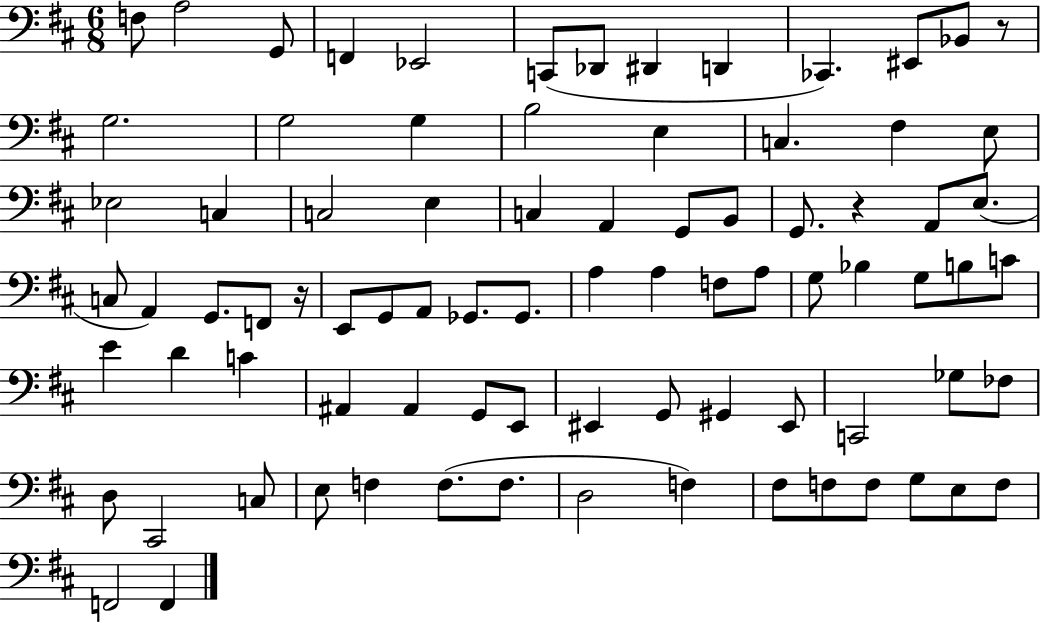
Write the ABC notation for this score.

X:1
T:
M:6/8
L:1/8
K:D clef=bass
=F, A,4 G,, | =F,,2 _E,,4 | (=C,, _D,, ^D,,2 =D,,2 | _C,,3) ^E,, _B,, z |
G,6 | G,4 G,2 | B,4 E,2 | =C,3 F,2 E, |
_E,4 =C,2 | =C,4 E,2 | =C,2 A,,2 G,, B,, | G,,3/2 z2 A,, (E,3/2 |
=C, A,,2) G,,3/2 =F,, z/2 | E,, G,, A,, _G,,3/2 _G,,3/2 | A,2 A,2 =F, A, | G, _B,2 G, =B, =C |
E2 D2 =C2 | ^A,,2 ^A,,2 G,, E,, | ^E,,2 G,, ^G,,2 ^E,, | =C,,4 _G, _F, |
D, C,,4 =C, | E, =F,2 (=F,3/2 =F,3/2 | D,4 =F,2) | F, =F, =F, G, E, =F, |
=F,,4 =F,,2 |]